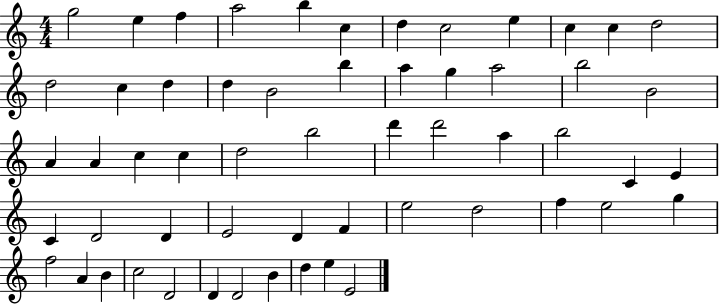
G5/h E5/q F5/q A5/h B5/q C5/q D5/q C5/h E5/q C5/q C5/q D5/h D5/h C5/q D5/q D5/q B4/h B5/q A5/q G5/q A5/h B5/h B4/h A4/q A4/q C5/q C5/q D5/h B5/h D6/q D6/h A5/q B5/h C4/q E4/q C4/q D4/h D4/q E4/h D4/q F4/q E5/h D5/h F5/q E5/h G5/q F5/h A4/q B4/q C5/h D4/h D4/q D4/h B4/q D5/q E5/q E4/h